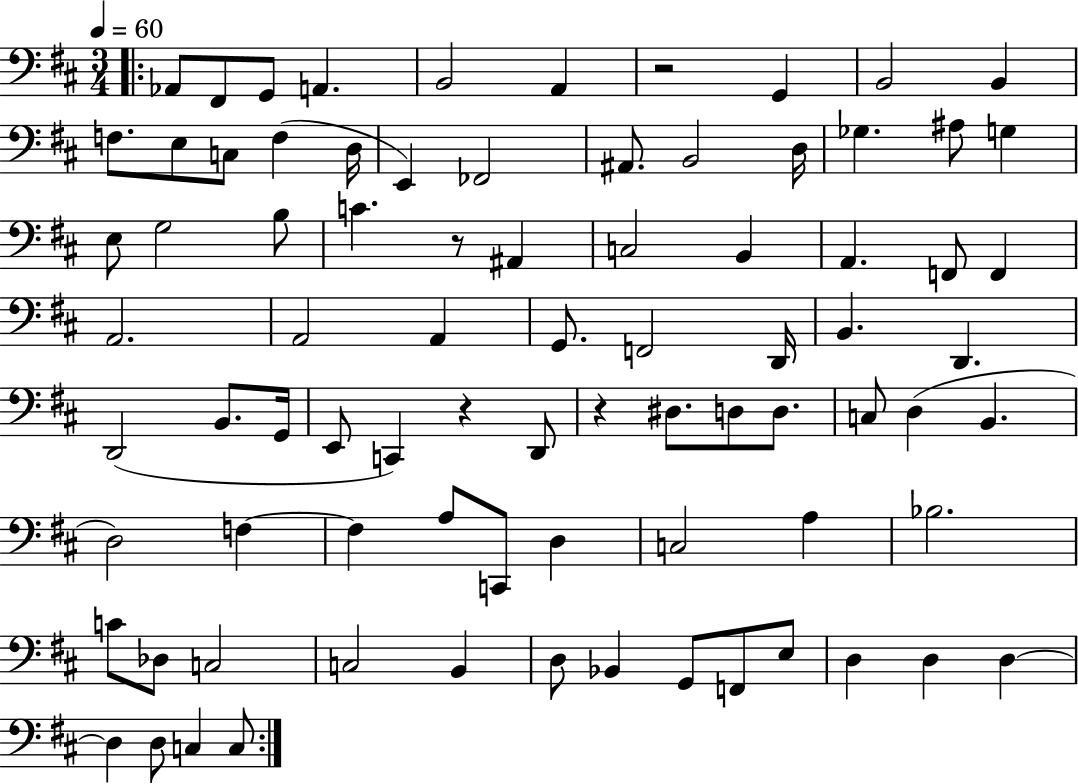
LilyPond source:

{
  \clef bass
  \numericTimeSignature
  \time 3/4
  \key d \major
  \tempo 4 = 60
  \repeat volta 2 { \bar ".|:" aes,8 fis,8 g,8 a,4. | b,2 a,4 | r2 g,4 | b,2 b,4 | \break f8. e8 c8 f4( d16 | e,4) fes,2 | ais,8. b,2 d16 | ges4. ais8 g4 | \break e8 g2 b8 | c'4. r8 ais,4 | c2 b,4 | a,4. f,8 f,4 | \break a,2. | a,2 a,4 | g,8. f,2 d,16 | b,4. d,4. | \break d,2( b,8. g,16 | e,8 c,4) r4 d,8 | r4 dis8. d8 d8. | c8 d4( b,4. | \break d2) f4~ | f4 a8 c,8 d4 | c2 a4 | bes2. | \break c'8 des8 c2 | c2 b,4 | d8 bes,4 g,8 f,8 e8 | d4 d4 d4~ | \break d4 d8 c4 c8 | }
}